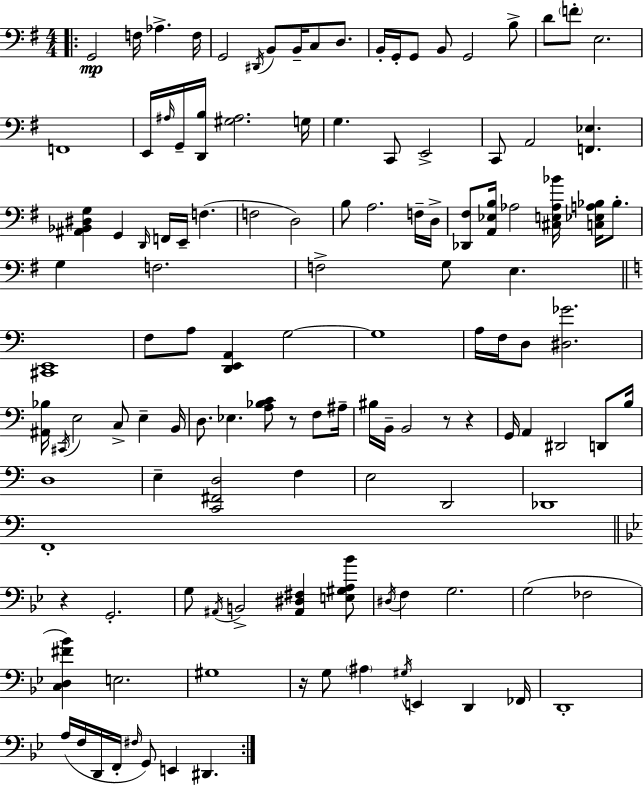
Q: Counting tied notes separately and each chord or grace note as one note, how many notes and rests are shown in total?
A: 126